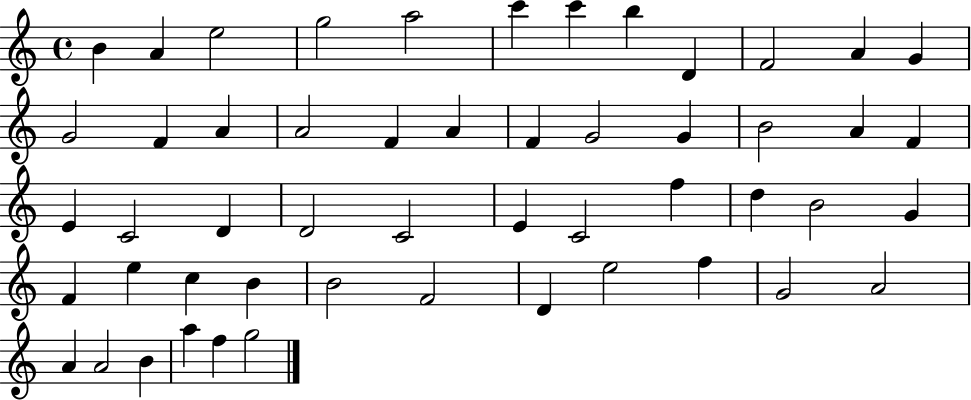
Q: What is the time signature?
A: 4/4